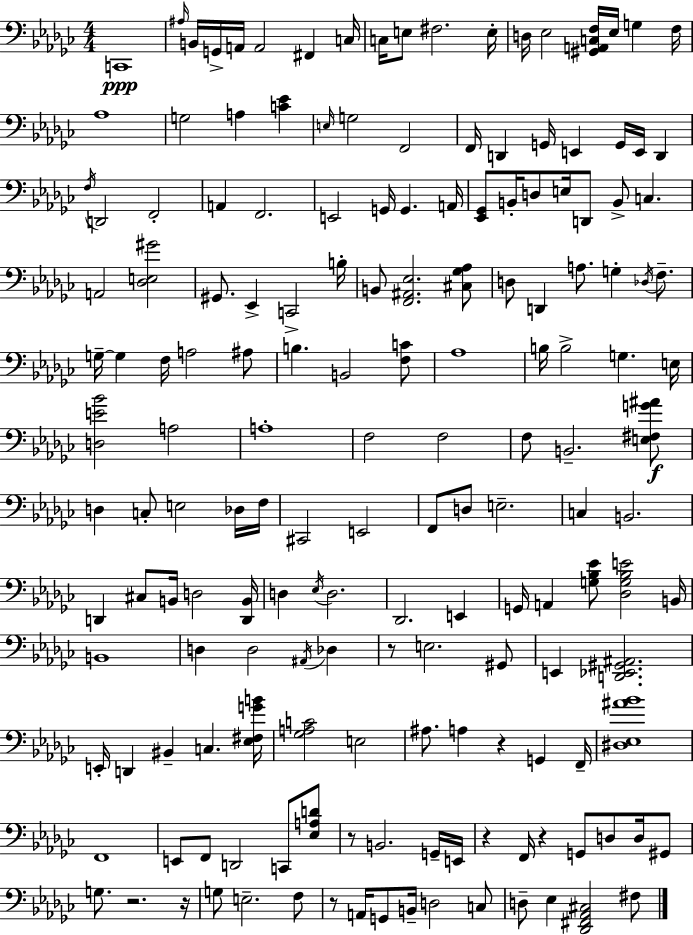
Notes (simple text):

C2/w {A#3/s} B2/s G2/s A2/s A2/h F#2/q C3/s C3/s E3/e F#3/h. E3/s D3/s Eb3/h [G#2,A2,C3,F3]/s Eb3/s G3/q F3/s Ab3/w G3/h A3/q [C4,Eb4]/q {E3/s} G3/h F2/h F2/s D2/q G2/s E2/q G2/s E2/s D2/q {F3/s} D2/h F2/h A2/q F2/h. E2/h G2/s G2/q. A2/s [Eb2,Gb2]/e B2/s D3/e E3/s D2/e B2/e C3/q. A2/h [Db3,E3,G#4]/h G#2/e. Eb2/q C2/h B3/s B2/e [F2,A#2,Eb3]/h. [C#3,Gb3,Ab3]/e D3/e D2/q A3/e. G3/q {Db3/s} F3/e. G3/s G3/q F3/s A3/h A#3/e B3/q. B2/h [F3,C4]/e Ab3/w B3/s B3/h G3/q. E3/s [D3,E4,Bb4]/h A3/h A3/w F3/h F3/h F3/e B2/h. [E3,F#3,G4,A#4]/e D3/q C3/e E3/h Db3/s F3/s C#2/h E2/h F2/e D3/e E3/h. C3/q B2/h. D2/q C#3/e B2/s D3/h [D2,B2]/s D3/q {Eb3/s} D3/h. Db2/h. E2/q G2/s A2/q [G3,Bb3,Eb4]/e [Db3,G3,Bb3,E4]/h B2/s B2/w D3/q D3/h {A#2/s} Db3/q R/e E3/h. G#2/e E2/q [D2,Eb2,G#2,A#2]/h. E2/s D2/q B#2/q C3/q. [Eb3,F#3,G4,B4]/s [Gb3,A3,C4]/h E3/h A#3/e. A3/q R/q G2/q F2/s [D#3,Eb3,A#4,Bb4]/w F2/w E2/e F2/e D2/h C2/e [Eb3,A3,D4]/e R/e B2/h. G2/s E2/s R/q F2/s R/q G2/e D3/e D3/s G#2/e G3/e. R/h. R/s G3/e E3/h. F3/e R/e A2/s G2/e B2/s D3/h C3/e D3/e Eb3/q [Db2,F#2,Ab2,C#3]/h F#3/e